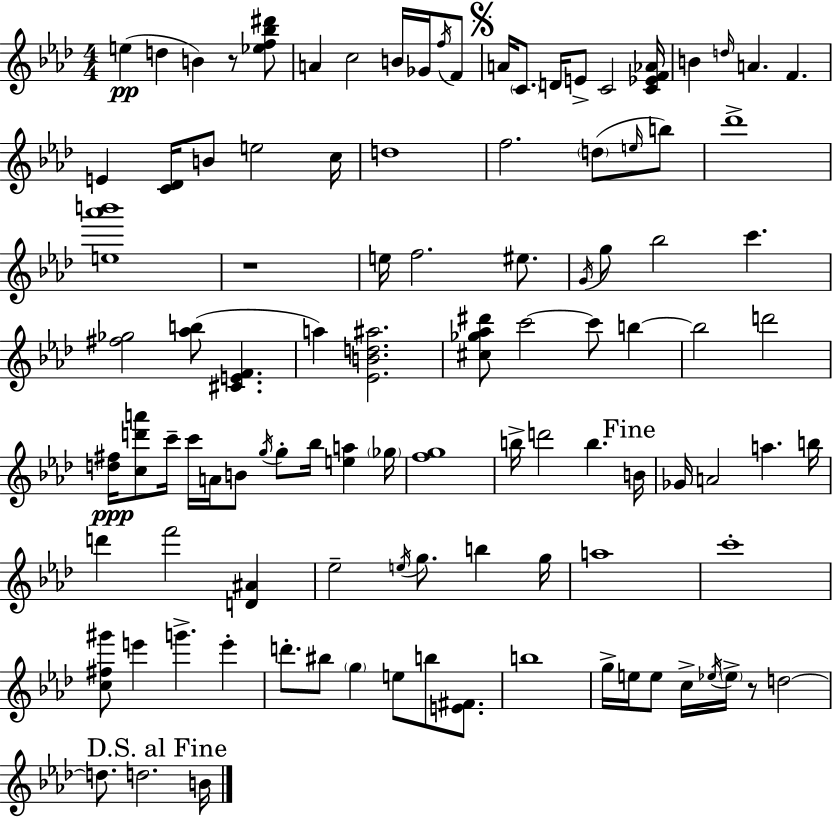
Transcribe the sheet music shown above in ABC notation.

X:1
T:
M:4/4
L:1/8
K:Ab
(!pp!=e2 =d2 =B2) z [_ef_b^d'] | =A2 c4 =B/2 _G/2 {/f/2} F !segno!| =A/2 C3/2 =D/2 !accent!=E C4 [C_EF_A]/2 | =B2 {=d/2} =A3 F3 |
=E2 [CD]/2 =B =e4 c/2 | =d8 | f6 (=d {=e/2} =b) | !accent!d'8 |
[=ea'=b']8 | z8 | =e/2 f6 ^e3/2 | {/G/2} g b4 c'3 |
[^f_g]4 ([a=b] [^C=E=F]3 | =a2) [E=B=d^a]6 | [^c_ga^d'] =c'4- =c' =b2- | =b4 =d'4 |
!ppp![=d^f]/2 [c=d'=a'] !tenuto!c'/2 c'/2 =A/2 =B {/g/2} .g _b/2 [=e=a]2 _g/2 | [fg]8 | !accent!=b/2 =d'4 =b3 =B/2 "^Fine"| _G/2 =A4 =a3 =b/2 |
=d'2 f'4 [=D^A]2 | !tenuto!e4 {/=e/2} g3/2 =b2 g/2 | =a8 | .c'8 |
[c^f^g'] =e'2 !accent!=g'3 .=e'2 | .=d'3/2 ^b g2 =e =b [=E^F]3/2 | =b8 | !accent!g/2 =e/2 =e !accent!c/2 {/_e/2} !accent!_e/2 z =d4- |
=d3/2 =d6 =B/2 "^D.S. al Fine"|]